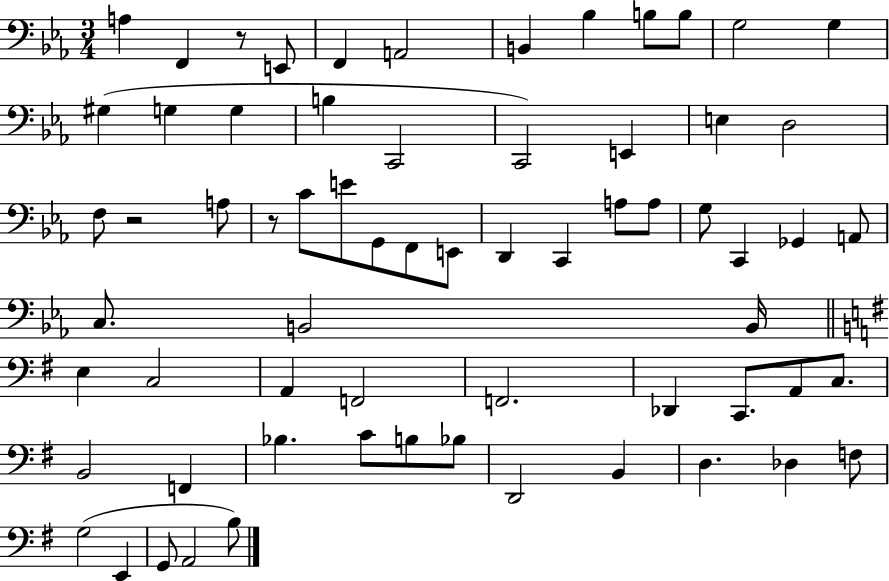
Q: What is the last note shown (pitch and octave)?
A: B3